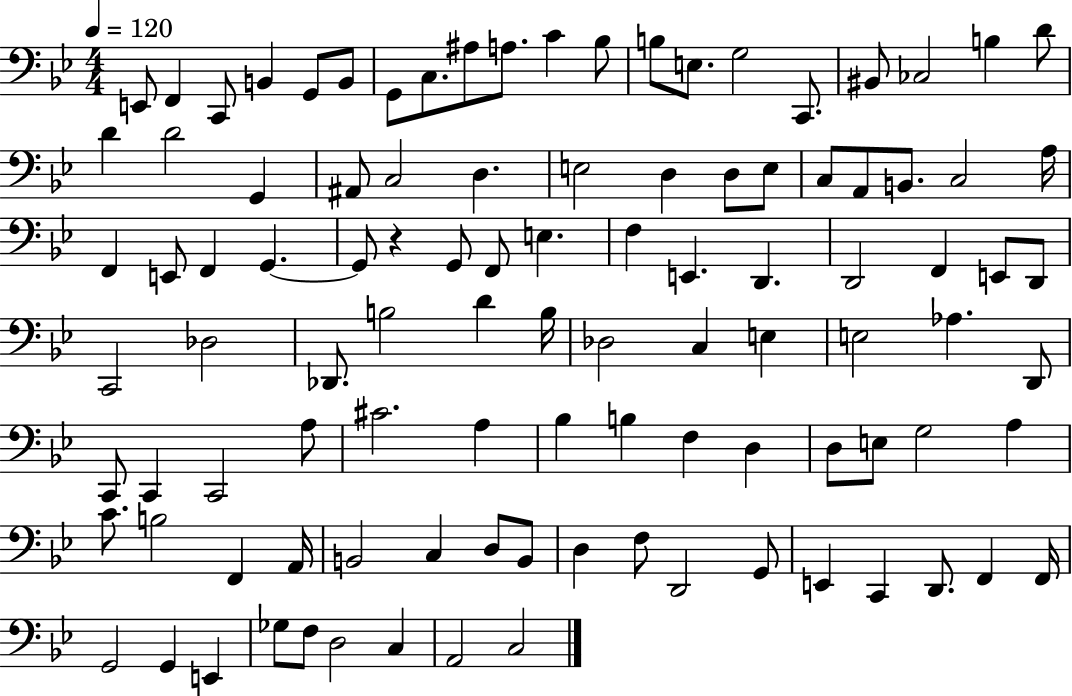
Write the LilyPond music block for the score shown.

{
  \clef bass
  \numericTimeSignature
  \time 4/4
  \key bes \major
  \tempo 4 = 120
  e,8 f,4 c,8 b,4 g,8 b,8 | g,8 c8. ais8 a8. c'4 bes8 | b8 e8. g2 c,8. | bis,8 ces2 b4 d'8 | \break d'4 d'2 g,4 | ais,8 c2 d4. | e2 d4 d8 e8 | c8 a,8 b,8. c2 a16 | \break f,4 e,8 f,4 g,4.~ | g,8 r4 g,8 f,8 e4. | f4 e,4. d,4. | d,2 f,4 e,8 d,8 | \break c,2 des2 | des,8. b2 d'4 b16 | des2 c4 e4 | e2 aes4. d,8 | \break c,8 c,4 c,2 a8 | cis'2. a4 | bes4 b4 f4 d4 | d8 e8 g2 a4 | \break c'8. b2 f,4 a,16 | b,2 c4 d8 b,8 | d4 f8 d,2 g,8 | e,4 c,4 d,8. f,4 f,16 | \break g,2 g,4 e,4 | ges8 f8 d2 c4 | a,2 c2 | \bar "|."
}